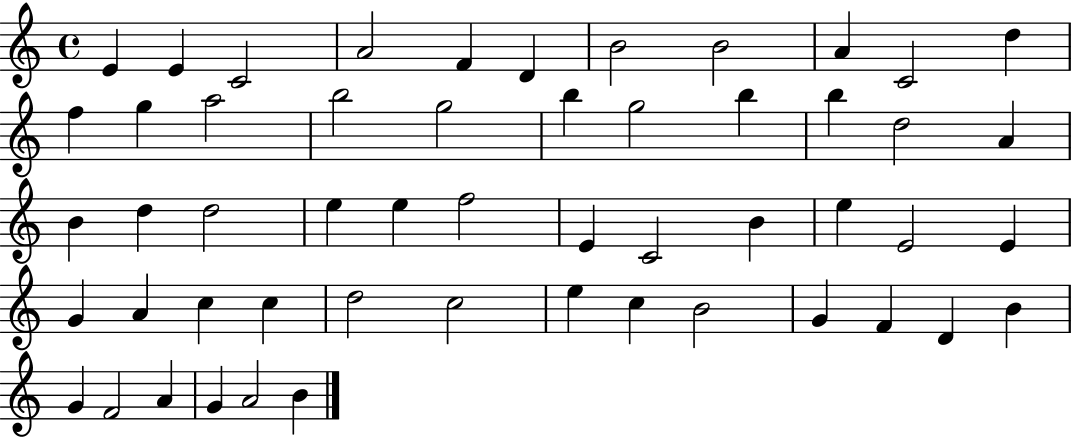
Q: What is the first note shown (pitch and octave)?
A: E4